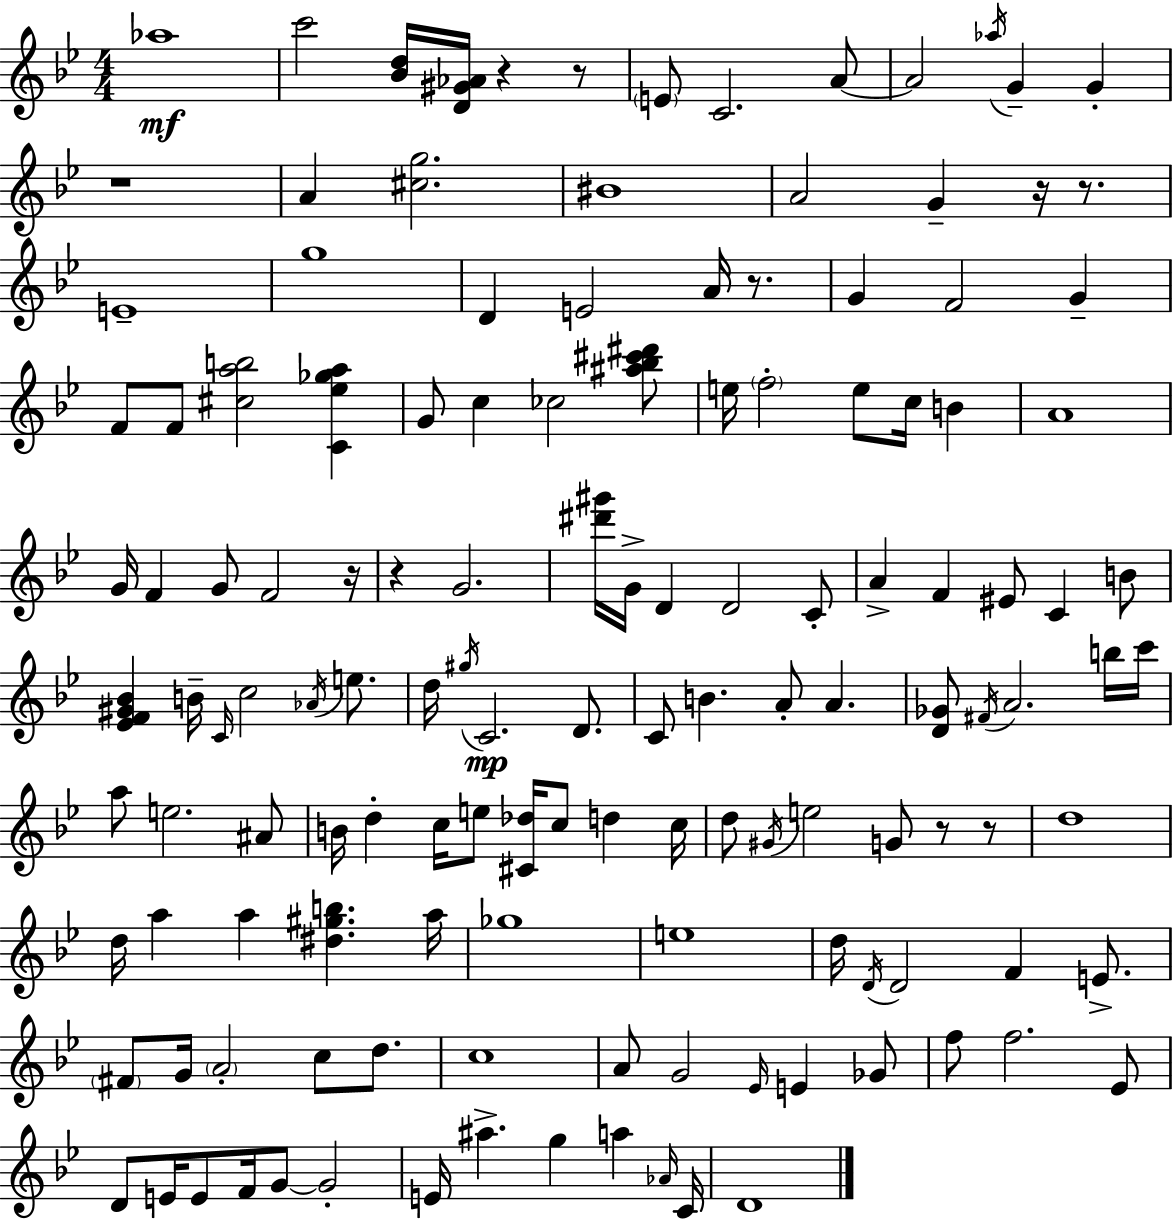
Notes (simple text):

Ab5/w C6/h [Bb4,D5]/s [D4,G#4,Ab4]/s R/q R/e E4/e C4/h. A4/e A4/h {Ab5/s} G4/q G4/q R/w A4/q [C#5,G5]/h. B#4/w A4/h G4/q R/s R/e. E4/w G5/w D4/q E4/h A4/s R/e. G4/q F4/h G4/q F4/e F4/e [C#5,A5,B5]/h [C4,Eb5,Gb5,A5]/q G4/e C5/q Cb5/h [A#5,Bb5,C#6,D#6]/e E5/s F5/h E5/e C5/s B4/q A4/w G4/s F4/q G4/e F4/h R/s R/q G4/h. [D#6,G#6]/s G4/s D4/q D4/h C4/e A4/q F4/q E#4/e C4/q B4/e [Eb4,F4,G#4,Bb4]/q B4/s {C4/s} C5/h {Ab4/s} E5/e. D5/s {G#5/s} C4/h. D4/e. C4/e B4/q. A4/e A4/q. [D4,Gb4]/e {F#4/s} A4/h. B5/s C6/s A5/e E5/h. A#4/e B4/s D5/q C5/s E5/e [C#4,Db5]/s C5/e D5/q C5/s D5/e {G#4/s} E5/h G4/e R/e R/e D5/w D5/s A5/q A5/q [D#5,G#5,B5]/q. A5/s Gb5/w E5/w D5/s {D4/s} D4/h F4/q E4/e. F#4/e G4/s A4/h C5/e D5/e. C5/w A4/e G4/h {Eb4/s} E4/q Gb4/e F5/e F5/h. Eb4/e D4/e E4/s E4/e F4/s G4/e G4/h E4/s A#5/q. G5/q A5/q {Ab4/s} C4/s D4/w